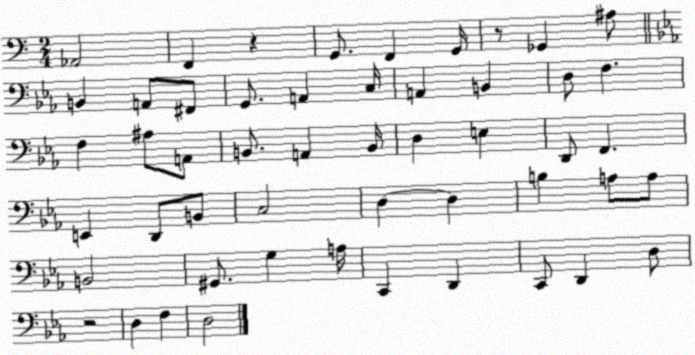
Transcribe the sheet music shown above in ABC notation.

X:1
T:
M:2/4
L:1/8
K:C clef=bass
_A,,4 | F,,2 z2 | G,,3/2 F,,2 G,,/2 | z _G,,2 ^A, ||
K:Cm clef=bass
=B,,2 =A,, ^F,, | G,,3/2 =A,,2 C,/2 | =A,,2 =B,,2 | D, F,3 |
F,2 ^A, =A,, | =B,,3/2 =A,,2 =B,,/2 | D,2 =E,2 | D,, F,,3 |
=E,,2 D,, =B,, | C,4 | D,2- D,2 | =B,2 =A, =A, |
=B,,4 | ^G,,3/2 =G,2 =A,/2 | C,,2 D,,2 | C,, D,,2 D, |
z4 | D,2 F,2 | D,4 |]